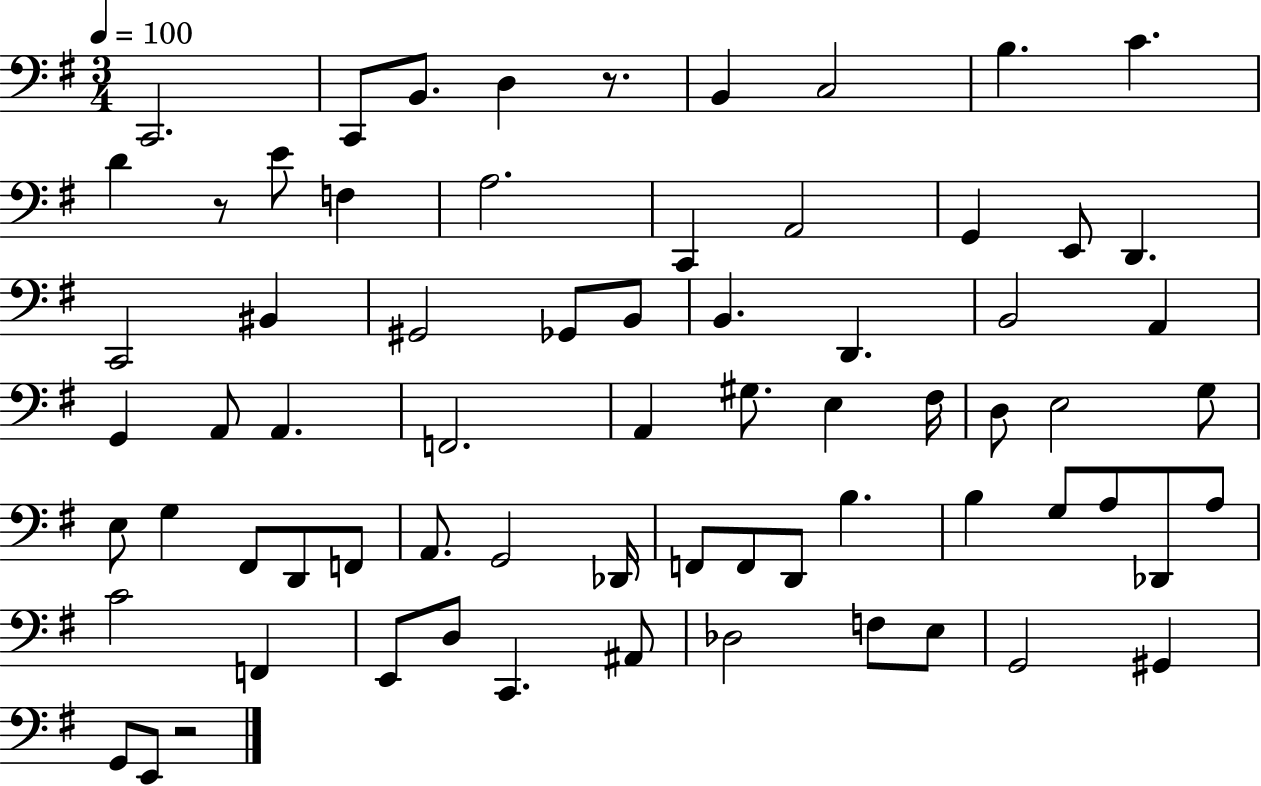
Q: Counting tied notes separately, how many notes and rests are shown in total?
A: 70